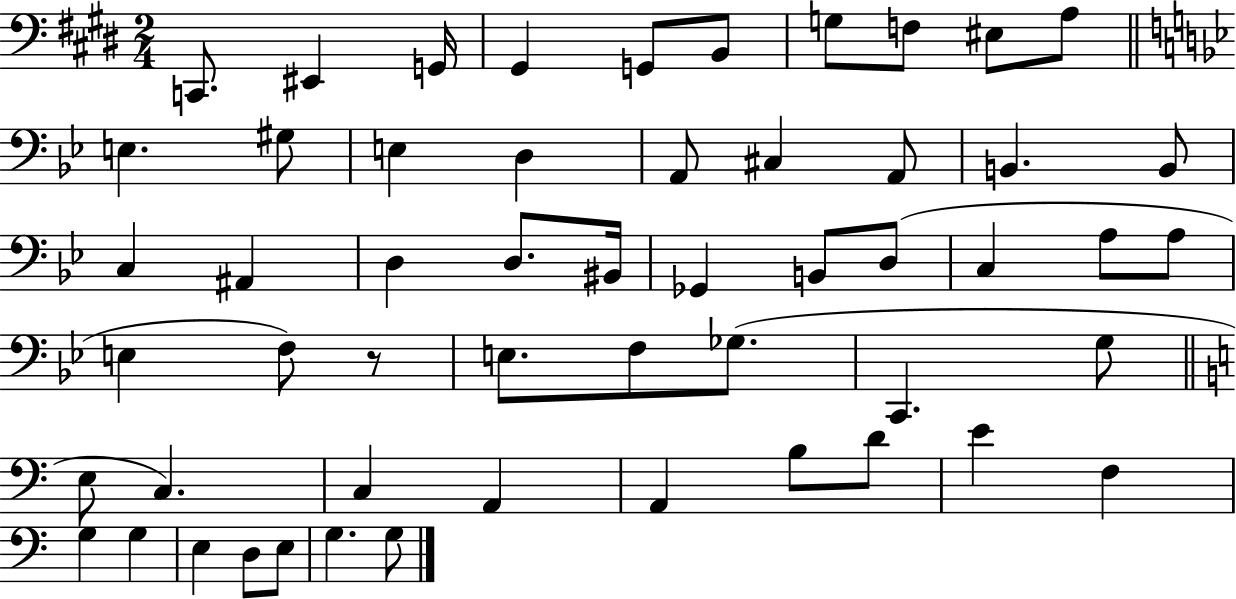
C2/e. E#2/q G2/s G#2/q G2/e B2/e G3/e F3/e E#3/e A3/e E3/q. G#3/e E3/q D3/q A2/e C#3/q A2/e B2/q. B2/e C3/q A#2/q D3/q D3/e. B#2/s Gb2/q B2/e D3/e C3/q A3/e A3/e E3/q F3/e R/e E3/e. F3/e Gb3/e. C2/q. G3/e E3/e C3/q. C3/q A2/q A2/q B3/e D4/e E4/q F3/q G3/q G3/q E3/q D3/e E3/e G3/q. G3/e